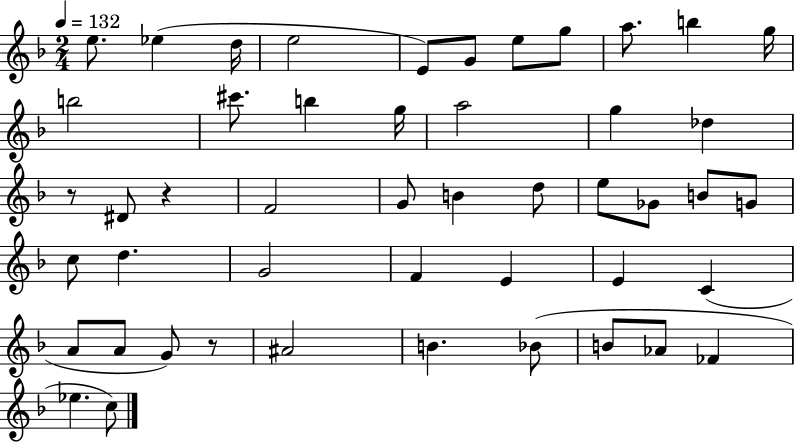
E5/e. Eb5/q D5/s E5/h E4/e G4/e E5/e G5/e A5/e. B5/q G5/s B5/h C#6/e. B5/q G5/s A5/h G5/q Db5/q R/e D#4/e R/q F4/h G4/e B4/q D5/e E5/e Gb4/e B4/e G4/e C5/e D5/q. G4/h F4/q E4/q E4/q C4/q A4/e A4/e G4/e R/e A#4/h B4/q. Bb4/e B4/e Ab4/e Fb4/q Eb5/q. C5/e